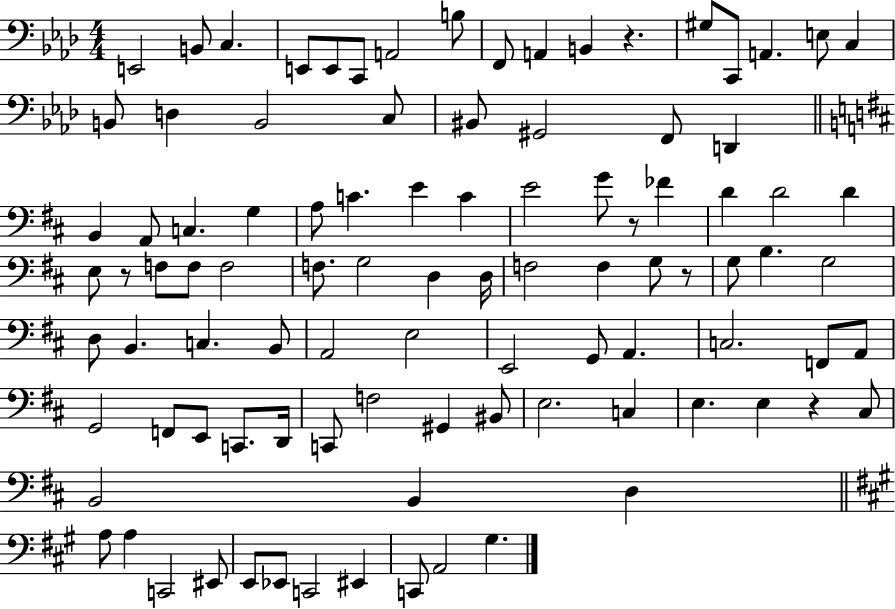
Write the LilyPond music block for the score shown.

{
  \clef bass
  \numericTimeSignature
  \time 4/4
  \key aes \major
  e,2 b,8 c4. | e,8 e,8 c,8 a,2 b8 | f,8 a,4 b,4 r4. | gis8 c,8 a,4. e8 c4 | \break b,8 d4 b,2 c8 | bis,8 gis,2 f,8 d,4 | \bar "||" \break \key d \major b,4 a,8 c4. g4 | a8 c'4. e'4 c'4 | e'2 g'8 r8 fes'4 | d'4 d'2 d'4 | \break e8 r8 f8 f8 f2 | f8. g2 d4 d16 | f2 f4 g8 r8 | g8 b4. g2 | \break d8 b,4. c4. b,8 | a,2 e2 | e,2 g,8 a,4. | c2. f,8 a,8 | \break g,2 f,8 e,8 c,8. d,16 | c,8 f2 gis,4 bis,8 | e2. c4 | e4. e4 r4 cis8 | \break b,2 b,4 d4 | \bar "||" \break \key a \major a8 a4 c,2 eis,8 | e,8 ees,8 c,2 eis,4 | c,8 a,2 gis4. | \bar "|."
}